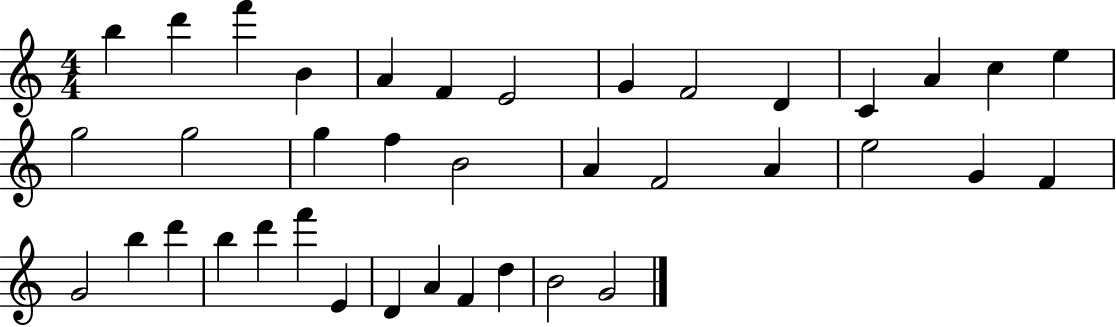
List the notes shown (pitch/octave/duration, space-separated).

B5/q D6/q F6/q B4/q A4/q F4/q E4/h G4/q F4/h D4/q C4/q A4/q C5/q E5/q G5/h G5/h G5/q F5/q B4/h A4/q F4/h A4/q E5/h G4/q F4/q G4/h B5/q D6/q B5/q D6/q F6/q E4/q D4/q A4/q F4/q D5/q B4/h G4/h